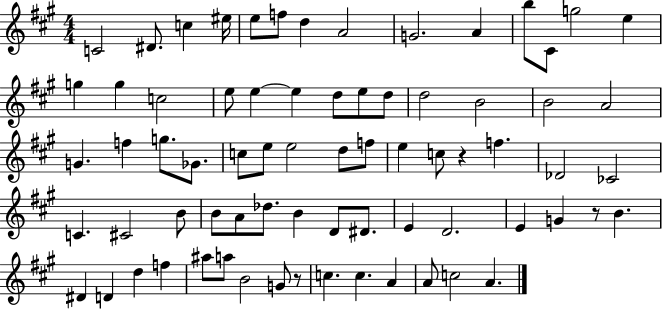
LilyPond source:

{
  \clef treble
  \numericTimeSignature
  \time 4/4
  \key a \major
  c'2 dis'8. c''4 eis''16 | e''8 f''8 d''4 a'2 | g'2. a'4 | b''8 cis'8 g''2 e''4 | \break g''4 g''4 c''2 | e''8 e''4~ e''4 d''8 e''8 d''8 | d''2 b'2 | b'2 a'2 | \break g'4. f''4 g''8. ges'8. | c''8 e''8 e''2 d''8 f''8 | e''4 c''8 r4 f''4. | des'2 ces'2 | \break c'4. cis'2 b'8 | b'8 a'8 des''8. b'4 d'8 dis'8. | e'4 d'2. | e'4 g'4 r8 b'4. | \break dis'4 d'4 d''4 f''4 | ais''8 a''8 b'2 g'8 r8 | c''4. c''4. a'4 | a'8 c''2 a'4. | \break \bar "|."
}